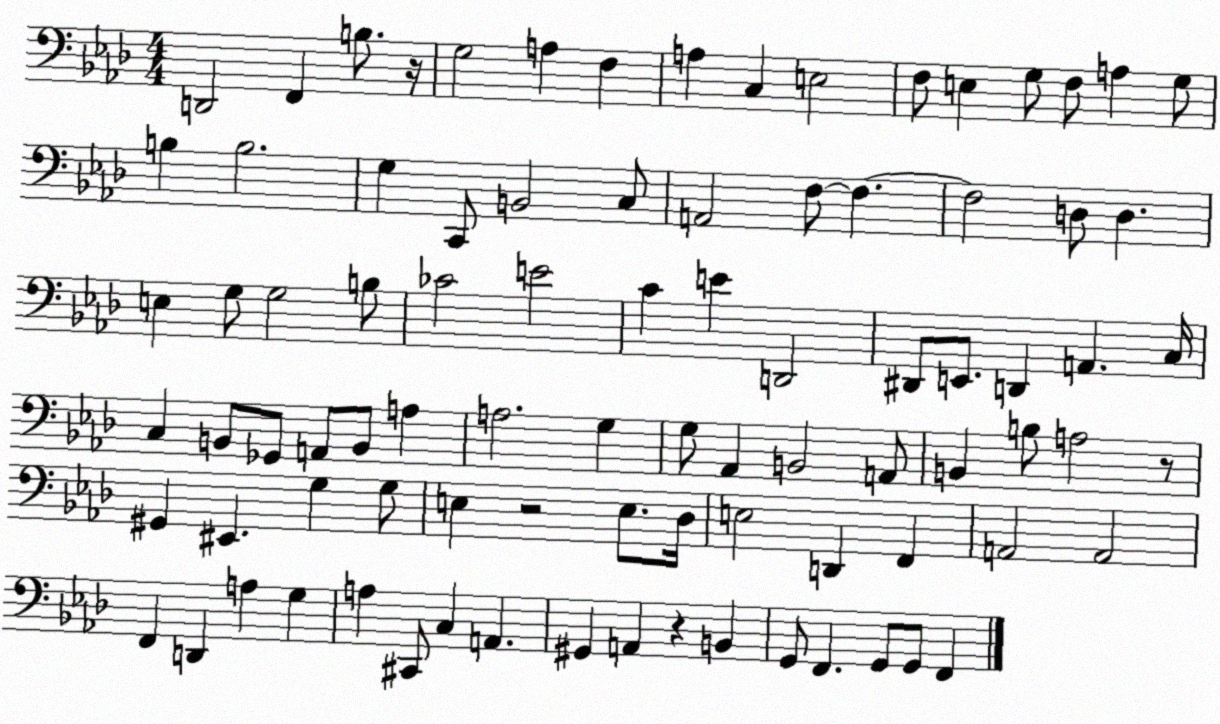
X:1
T:
M:4/4
L:1/8
K:Ab clef=bass
=D,,4 F,,2 =B,3/2 z/2 | G,4 =A,2 F,2 | =A,2 C,2 =E,4 | F, =E,2 G, F, =A,2 G, |
=B,2 =B,6 | G,2 C,, =B,,4 C, | =A,,4 F,- F,3- | F,4 =D, =D,3 |
=E,2 G, G,4 =B, | _C4 =E4 | C2 =E2 =D,,4 | ^D,, =E,,3/2 =D,,2 =A,,3 C,/2 |
C,2 =B,, _G,, =A,, =B,, =A,2 | =A,6 G,2 | G, A,,2 =B,,4 =A,, | =B,,2 =B, =A,4 z |
^G,,2 ^E,,3 =G,2 =G, | =E,2 z4 =E,3/2 D,/2 | =E,4 =D,,2 F,,2 | =A,,4 =A,,4 |
F,,2 =D,,2 =A,2 G,2 | =A,2 ^C,, =C,2 =A,,3 | ^G,,2 =A,,2 z2 =B,,2 | G,, F,,3 G,, G,, F,,2 |]